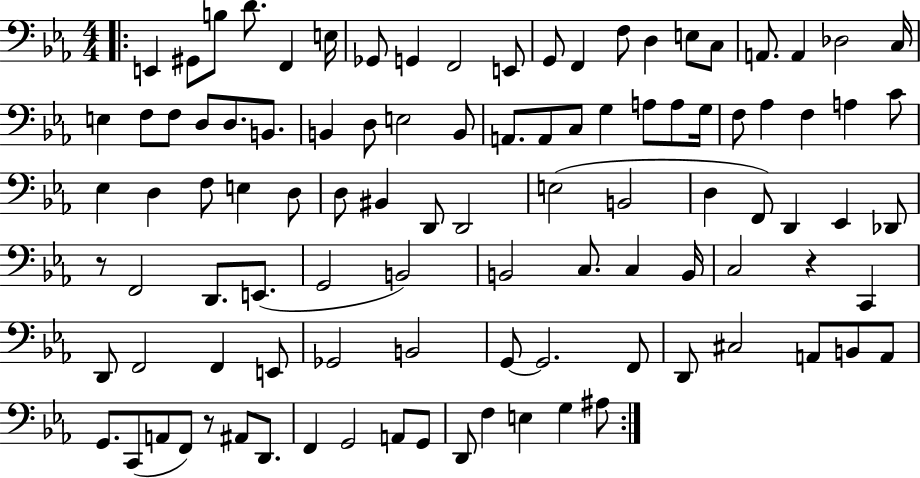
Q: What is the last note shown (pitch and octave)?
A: A#3